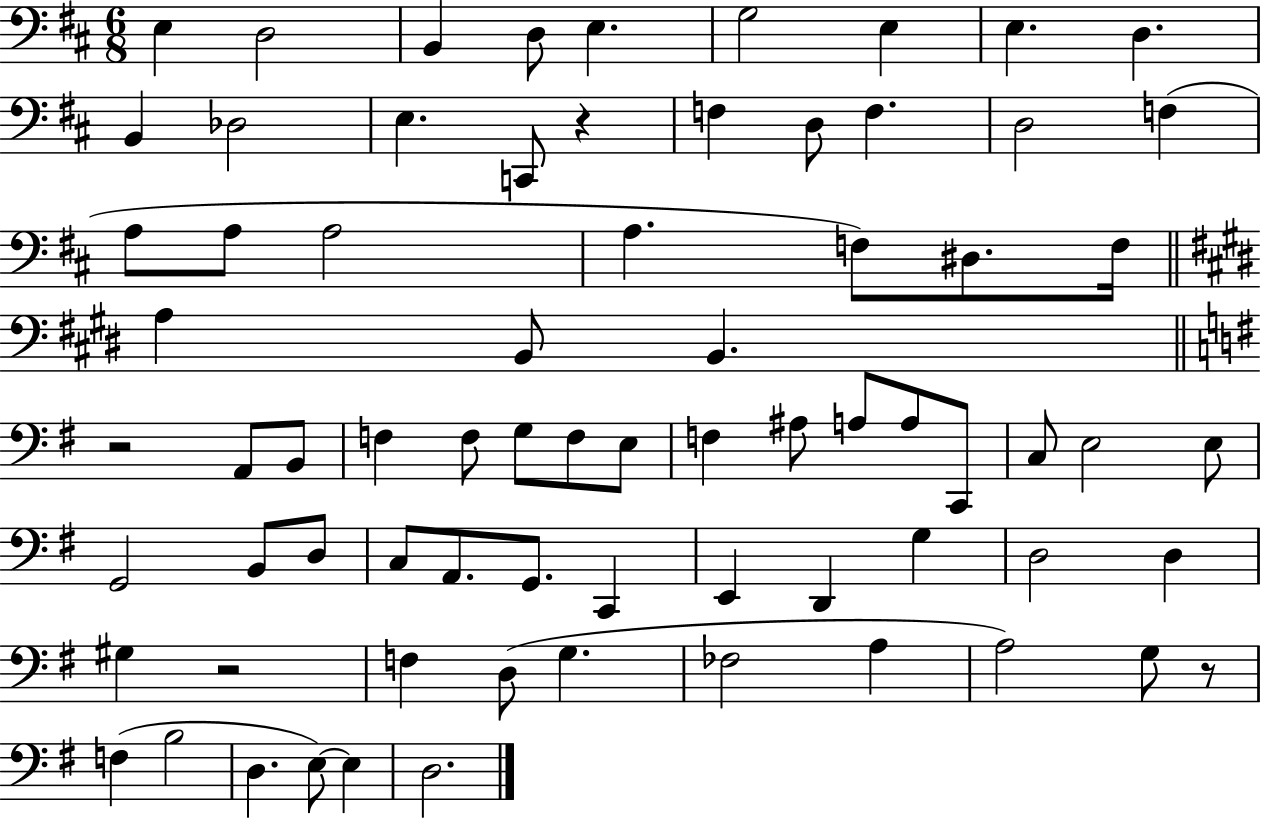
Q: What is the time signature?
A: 6/8